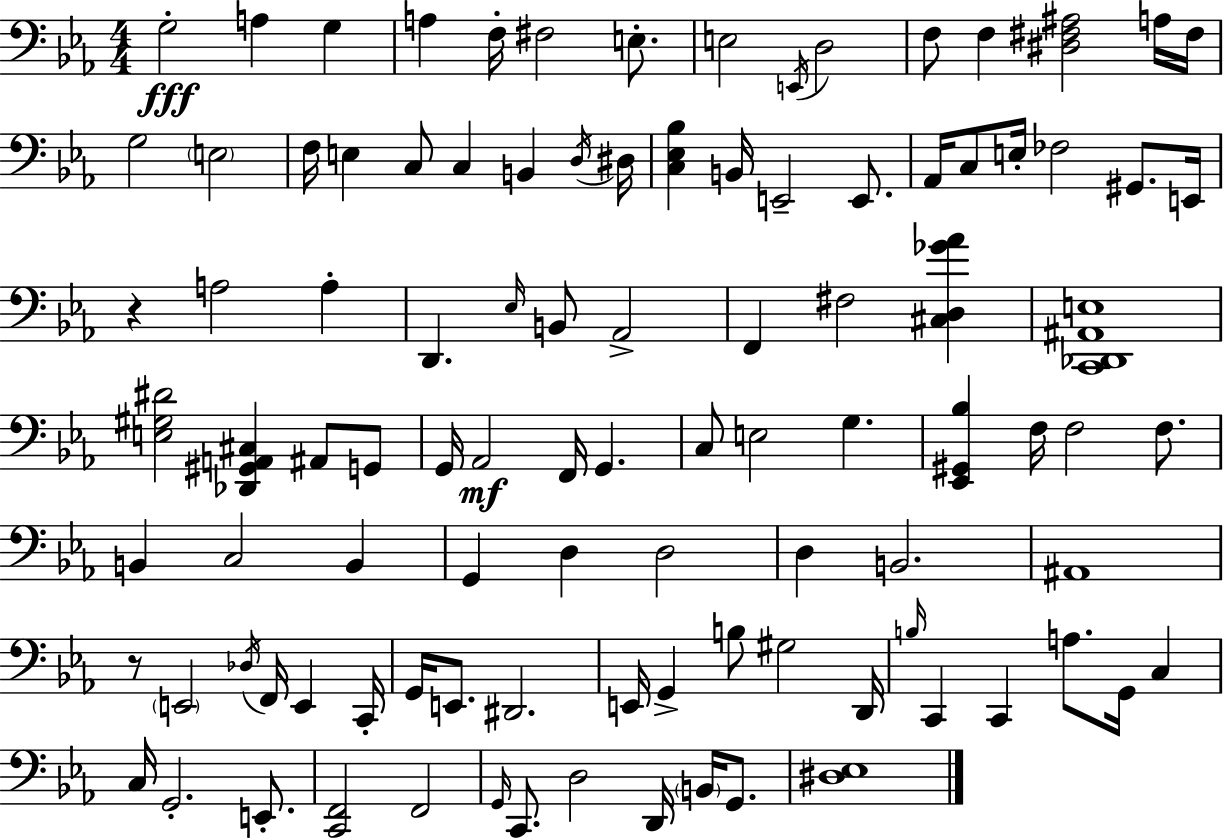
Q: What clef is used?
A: bass